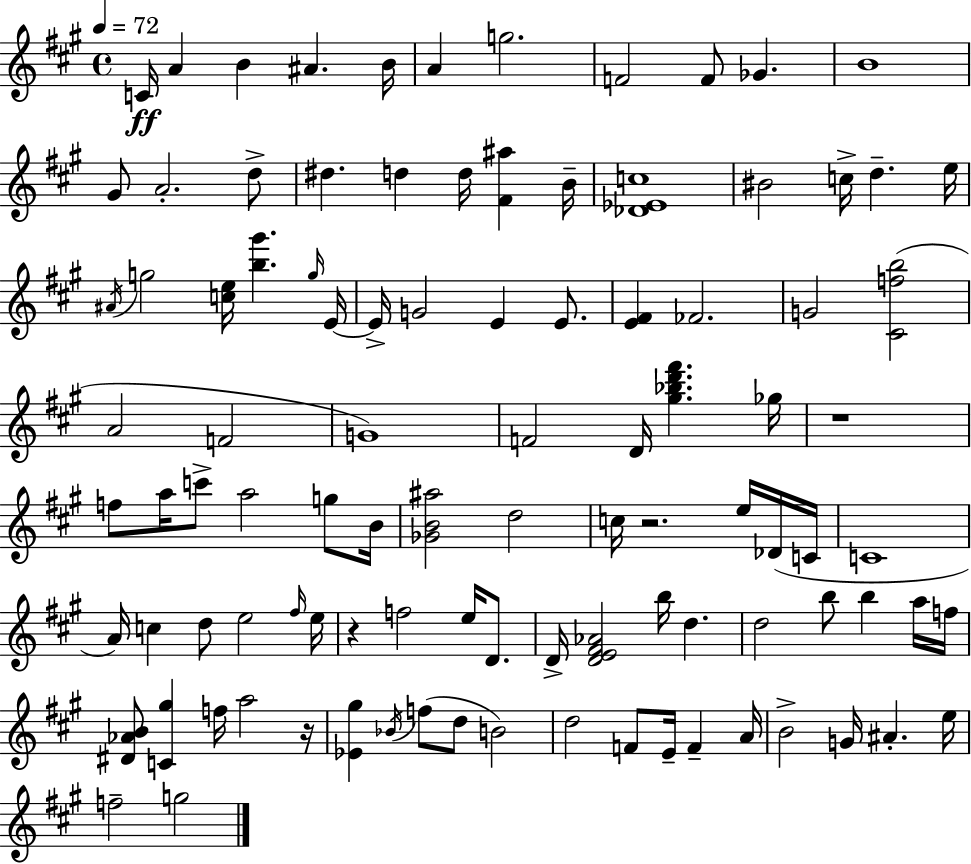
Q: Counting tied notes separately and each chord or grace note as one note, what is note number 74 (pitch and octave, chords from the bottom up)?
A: B5